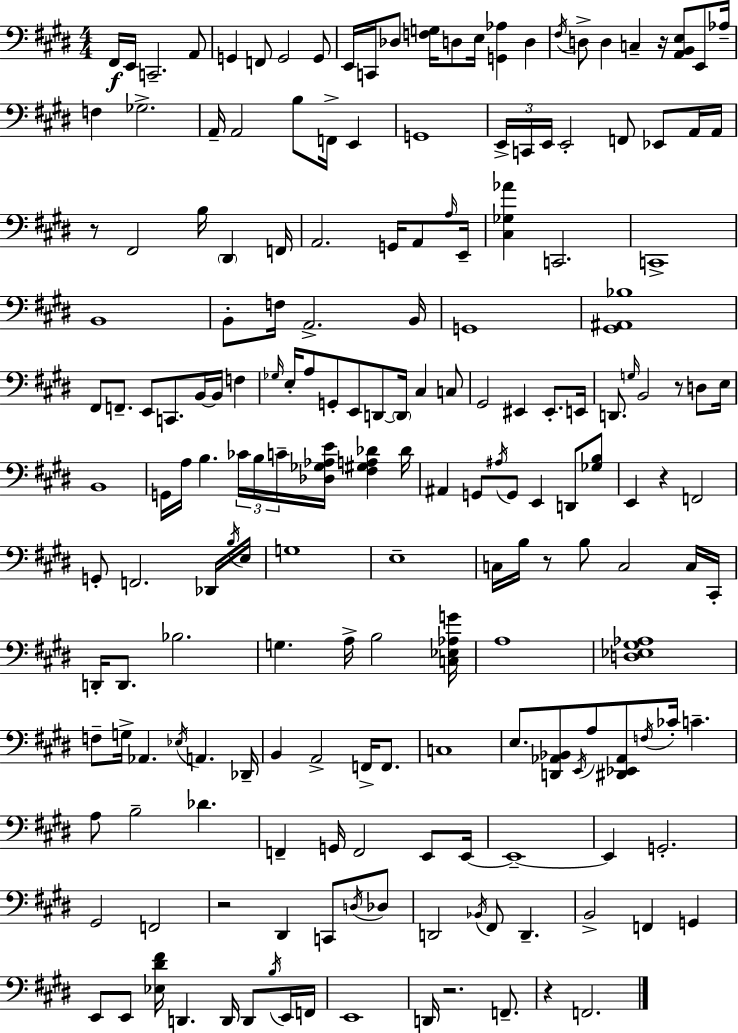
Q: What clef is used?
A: bass